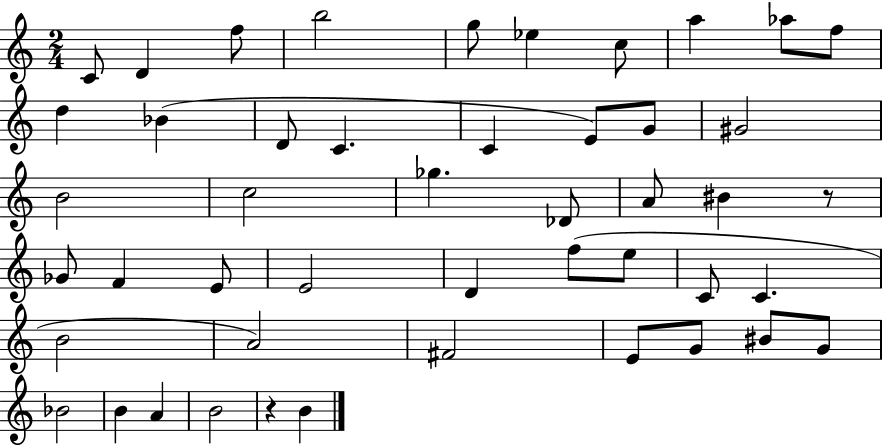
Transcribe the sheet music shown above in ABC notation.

X:1
T:
M:2/4
L:1/8
K:C
C D2 f | b4 | g _e2 c | a2 _a f |
d2 (_B2 | D C3 | C2 E) G | ^G4 |
B4 | c4 | _g3 _D | A ^B2 z |
_G F2 E | E4 | D2 (f e | C C3 |
B4 | A4) | ^F4 | E G ^B G |
_B4 | B2 A2 | B4 | z2 B2 |]